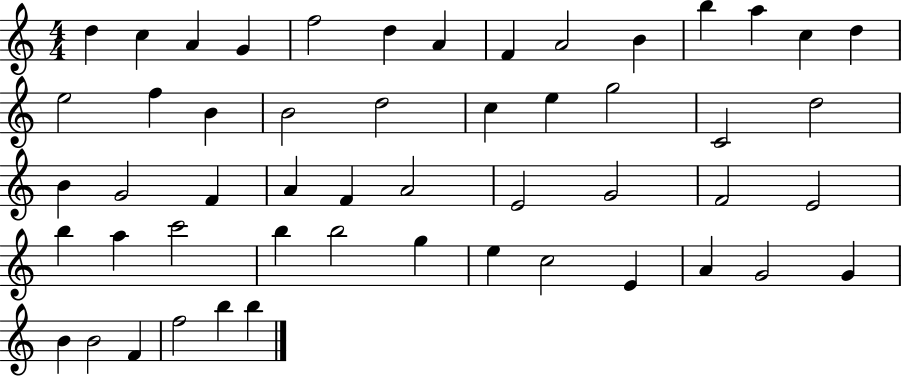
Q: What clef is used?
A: treble